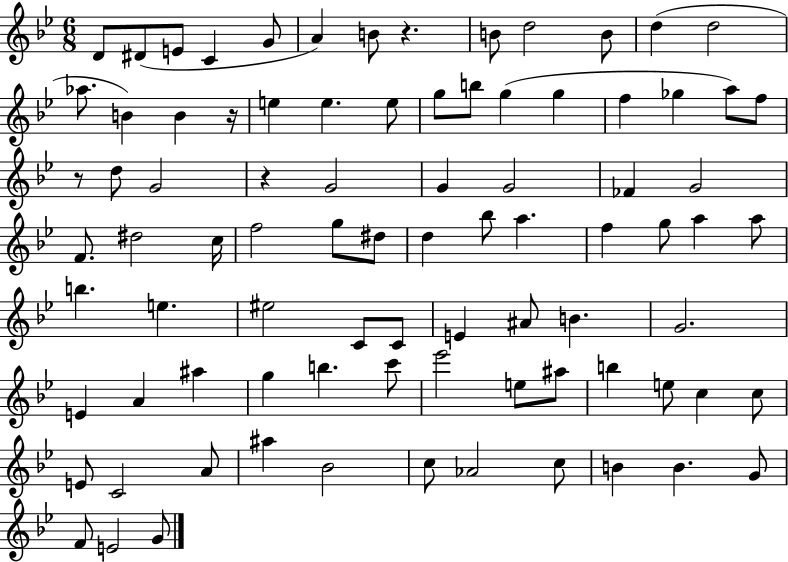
{
  \clef treble
  \numericTimeSignature
  \time 6/8
  \key bes \major
  d'8 dis'8( e'8 c'4 g'8 | a'4) b'8 r4. | b'8 d''2 b'8 | d''4( d''2 | \break aes''8. b'4) b'4 r16 | e''4 e''4. e''8 | g''8 b''8 g''4( g''4 | f''4 ges''4 a''8) f''8 | \break r8 d''8 g'2 | r4 g'2 | g'4 g'2 | fes'4 g'2 | \break f'8. dis''2 c''16 | f''2 g''8 dis''8 | d''4 bes''8 a''4. | f''4 g''8 a''4 a''8 | \break b''4. e''4. | eis''2 c'8 c'8 | e'4 ais'8 b'4. | g'2. | \break e'4 a'4 ais''4 | g''4 b''4. c'''8 | ees'''2 e''8 ais''8 | b''4 e''8 c''4 c''8 | \break e'8 c'2 a'8 | ais''4 bes'2 | c''8 aes'2 c''8 | b'4 b'4. g'8 | \break f'8 e'2 g'8 | \bar "|."
}